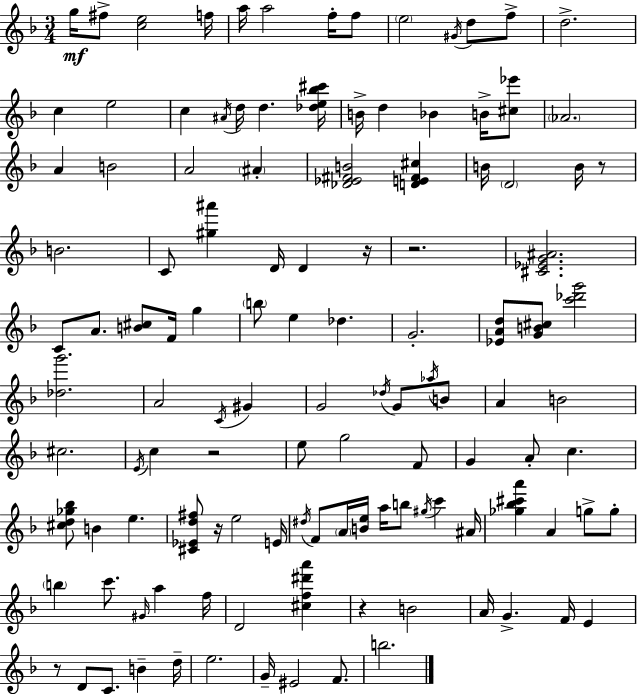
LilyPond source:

{
  \clef treble
  \numericTimeSignature
  \time 3/4
  \key f \major
  g''16\mf fis''8-> <c'' e''>2 f''16 | a''16 a''2 f''16-. f''8 | \parenthesize e''2 \acciaccatura { gis'16 } d''8 f''8-> | d''2.-> | \break c''4 e''2 | c''4 \acciaccatura { ais'16 } d''16 d''4. <des'' e'' bes'' cis'''>16 | b'16-> d''4 bes'4 b'16-> <cis'' ees'''>8 | \parenthesize aes'2. | \break a'4 b'2 | a'2 \parenthesize ais'4-. | <des' ees' fis' b'>2 <d' e' fis' cis''>4 | b'16 \parenthesize d'2 b'16 r8 | \break b'2. | c'8 <gis'' ais'''>4 d'16 d'4 r16 | r2. | <cis' ees' g' ais'>2. | \break c'8 a'8. <b' cis''>8 f'16 g''4 | \parenthesize b''8 e''4 des''4. | g'2.-. | <ees' a' d''>8 <g' b' cis''>8 <c''' des''' g'''>2 | \break <des'' g'''>2. | a'2 \acciaccatura { c'16 } gis'4 | g'2 \acciaccatura { des''16 } g'8 \acciaccatura { aes''16 } b'8 | a'4 b'2 | \break cis''2. | \acciaccatura { e'16 } c''4 r2 | e''8 g''2 f'8 | g'4 a'8-. c''4. | \break <cis'' d'' ges'' bes''>8 b'4 e''4. | <cis' ees' d'' fis''>8 r16 e''2 e'16 | \acciaccatura { dis''16 } f'8 \parenthesize a'16 <b' e''>16 a''16 b''8 \acciaccatura { gis''16 } c'''4 ais'16 | <ges'' bes'' cis''' a'''>4 a'4 g''8-> g''8-. | \break \parenthesize b''4 c'''8. \grace { gis'16 } a''4 f''16 | d'2 <cis'' f'' dis''' a'''>4 | r4 b'2 | a'16 g'4.-> f'16 e'4 | \break r8 d'8 c'8. b'4-- d''16-- | e''2. | g'16-- eis'2 f'8. | b''2. | \break \bar "|."
}